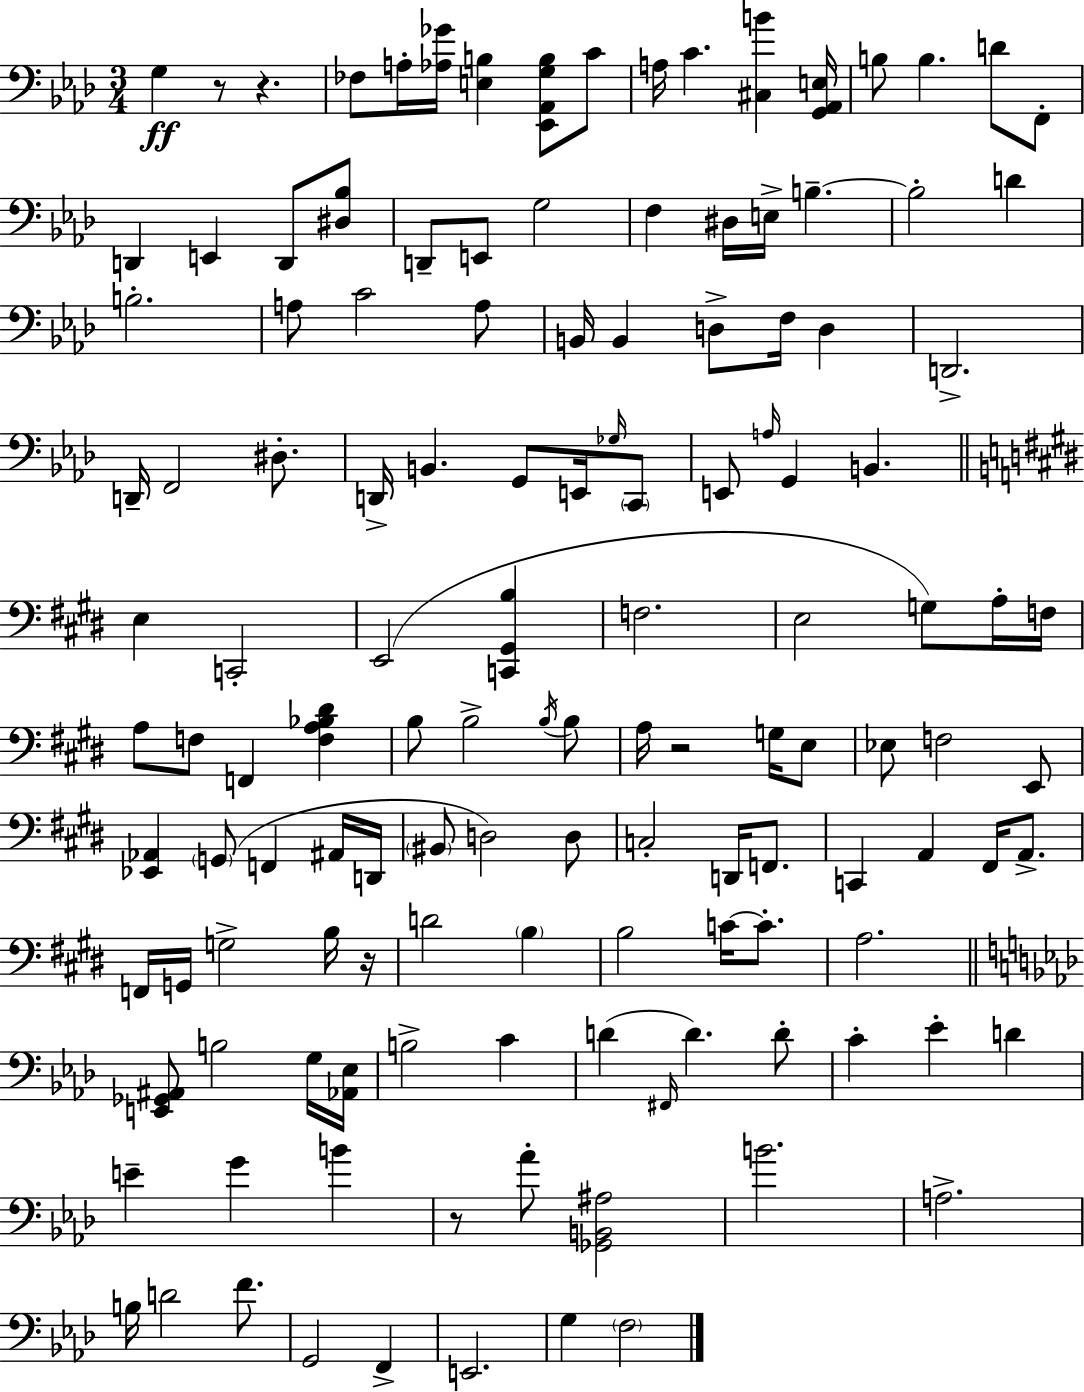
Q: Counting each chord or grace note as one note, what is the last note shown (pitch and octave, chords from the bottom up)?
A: F3